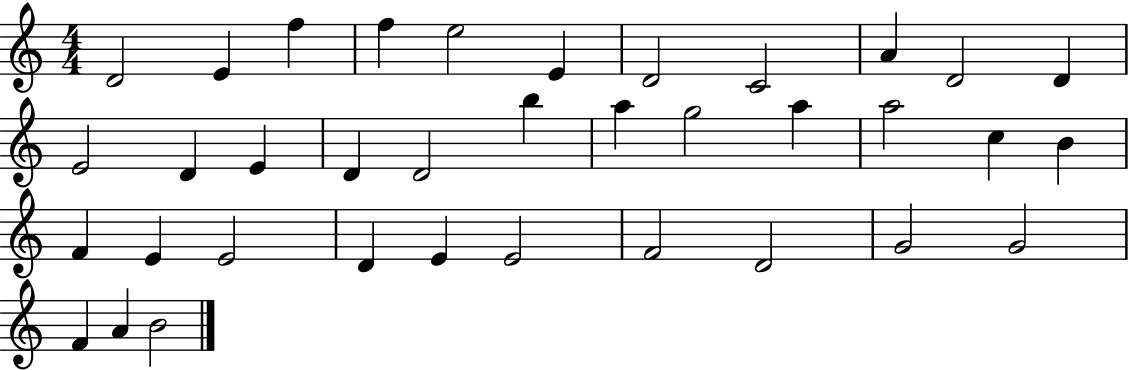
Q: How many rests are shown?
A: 0